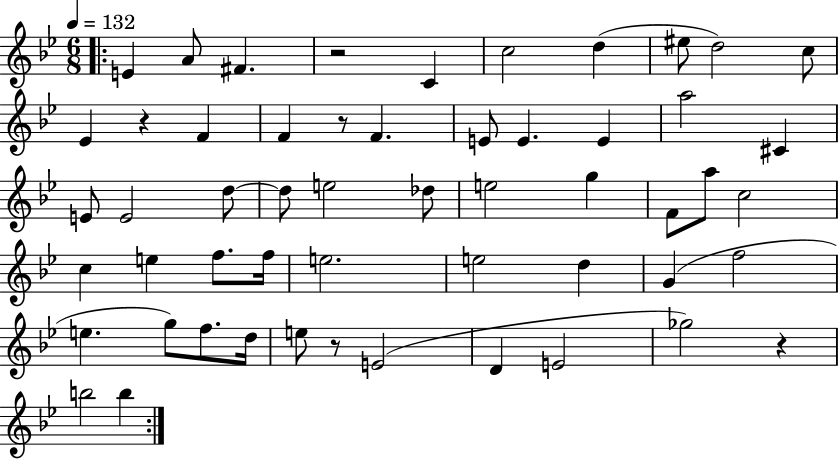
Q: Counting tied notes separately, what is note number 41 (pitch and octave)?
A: F5